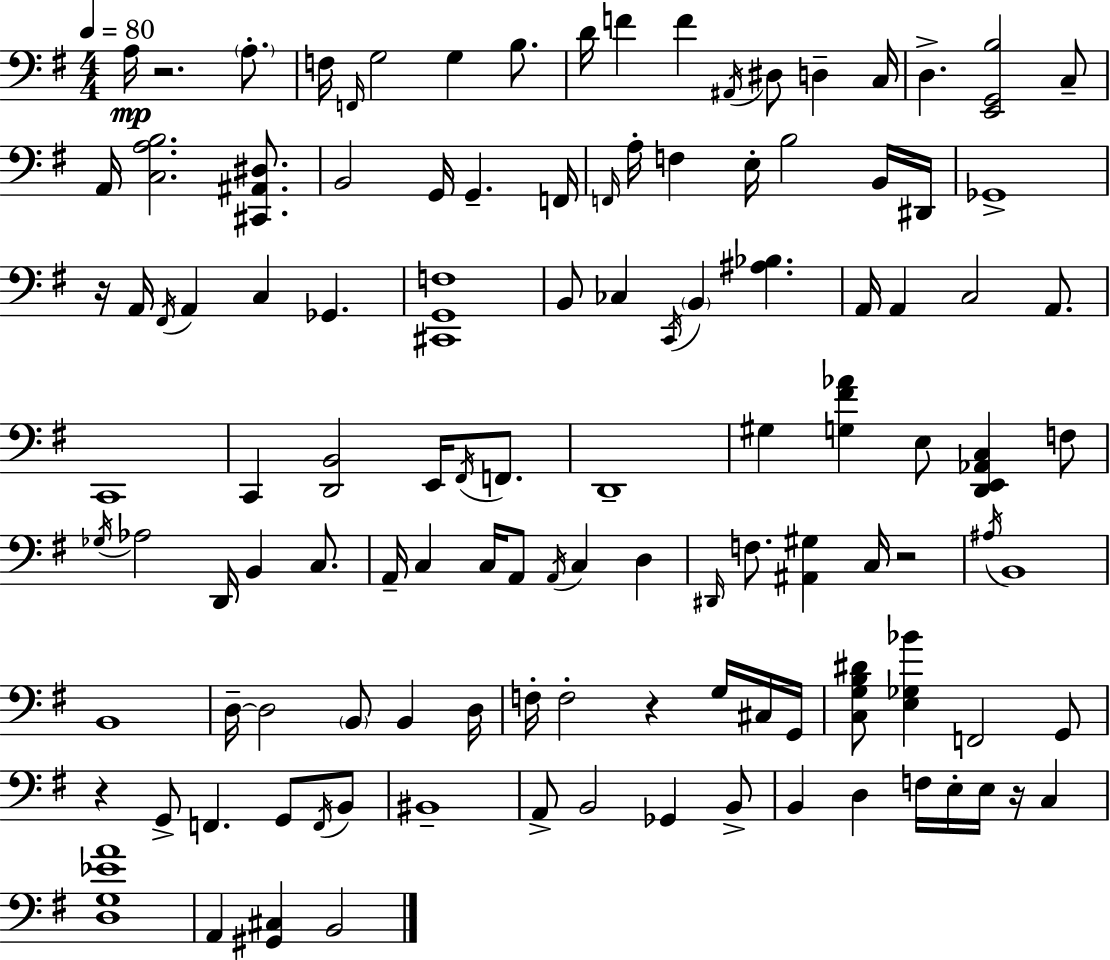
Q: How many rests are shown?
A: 6